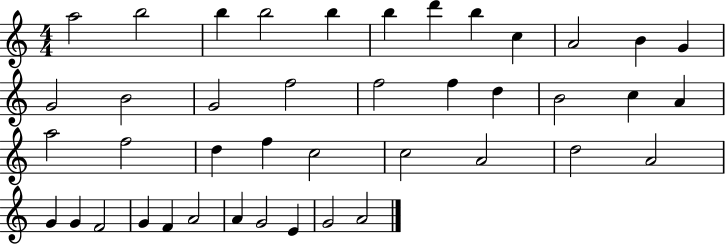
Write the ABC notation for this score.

X:1
T:
M:4/4
L:1/8
K:C
a4 b4 | b2 b4 b2 | b2 d'2 b2 c2 | A4 B2 G2 |
G4 B4 | G4 f4 | f4 f2 d2 | B4 c2 A2 |
a4 f4 | d2 f2 c4 | c4 A4 | d4 A4 |
G2 G2 F4 | G2 F2 A4 | A2 G4 E2 | G4 A4 |]